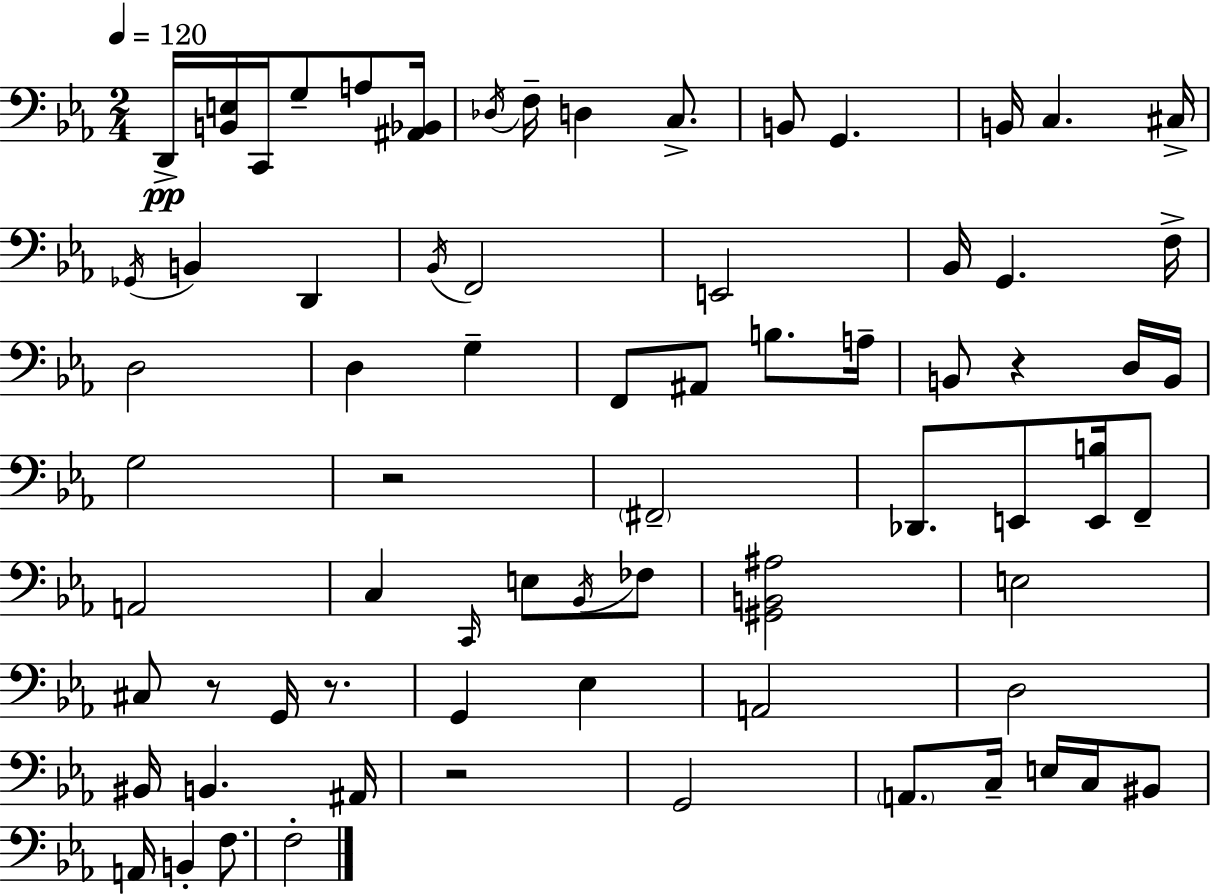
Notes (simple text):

D2/s [B2,E3]/s C2/s G3/e A3/e [A#2,Bb2]/s {Db3/s} F3/s D3/q C3/e. B2/e G2/q. B2/s C3/q. C#3/s {Gb2/s} B2/q D2/q {Bb2/s} F2/h E2/h Bb2/s G2/q. F3/s D3/h D3/q G3/q F2/e A#2/e B3/e. A3/s B2/e R/q D3/s B2/s G3/h R/h F#2/h Db2/e. E2/e [E2,B3]/s F2/e A2/h C3/q {C2/s} E3/e {Bb2/s} Fb3/e [G#2,B2,A#3]/h E3/h C#3/e R/e G2/s R/e. G2/q Eb3/q A2/h D3/h B#2/s B2/q. A#2/s R/h G2/h A2/e. C3/s E3/s C3/s B#2/e A2/s B2/q F3/e. F3/h